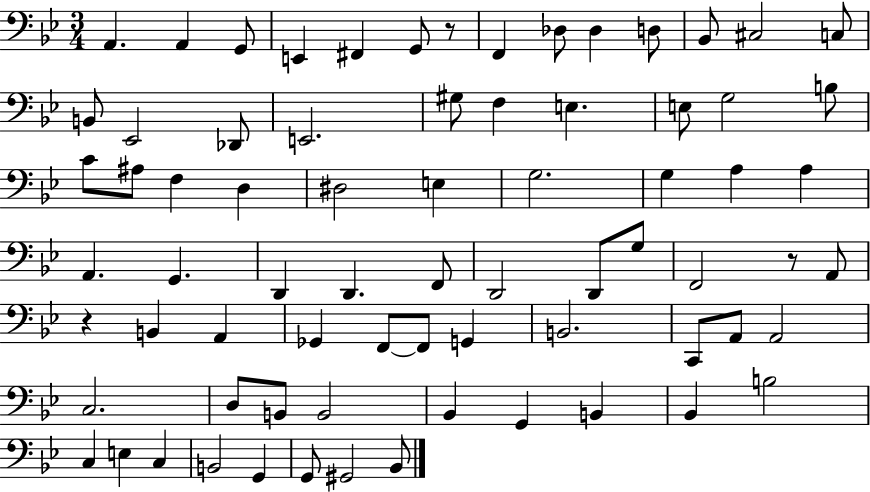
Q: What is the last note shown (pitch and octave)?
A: Bb2